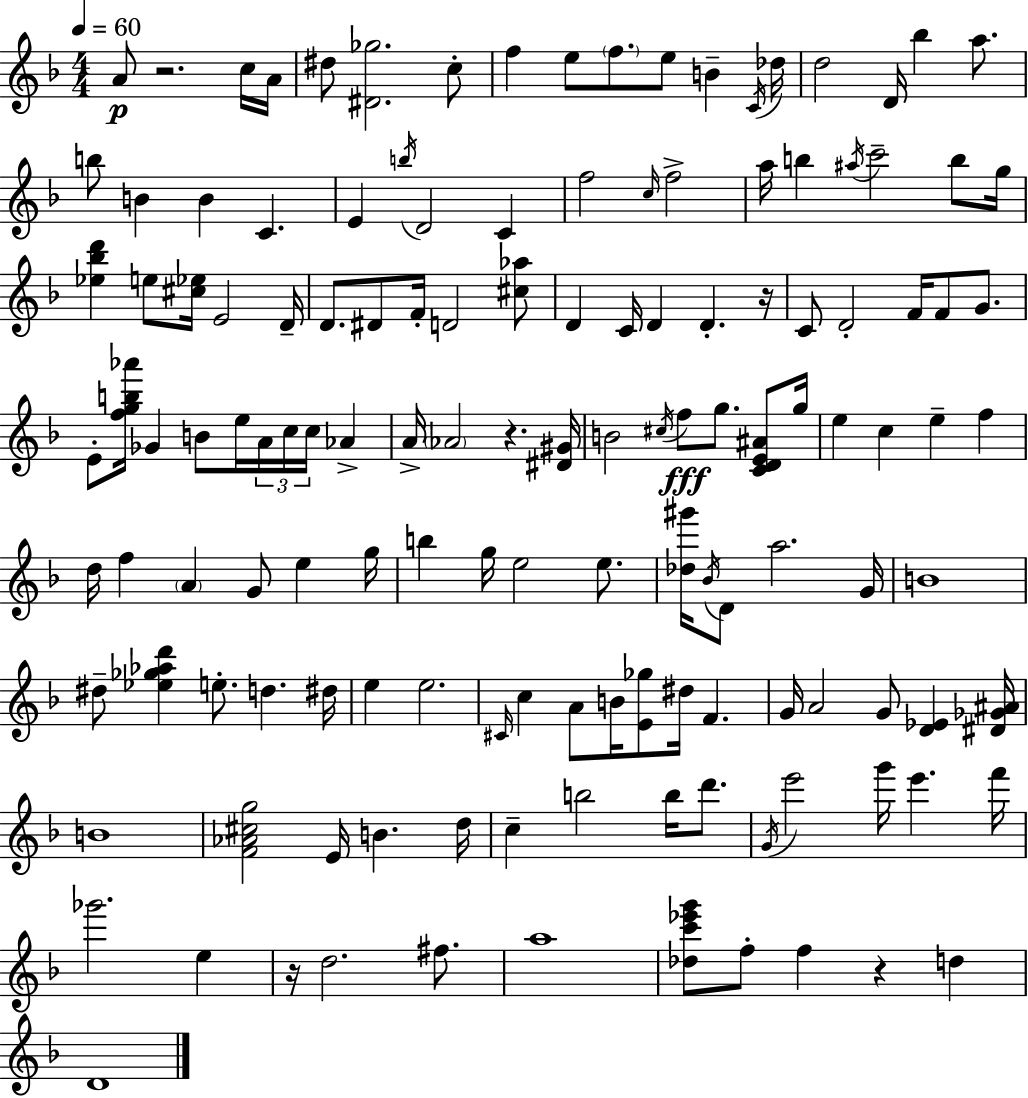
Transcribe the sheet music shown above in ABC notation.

X:1
T:
M:4/4
L:1/8
Q:1/4=60
K:Dm
!p!A z6 c/2 A/2 | ^d [^D_g]6 .c | f2 e f3/2 e !tenuto!=B2 {/C/2} _d/2 | d4 D/2 b2 a3/2 |
=b =B2 =B2 C3 | E2 {/=b/2} D4 C2 | f4 {c/2} !accent!f4 | a/2 =b2 {/^a/2} !tenuto!c'4 =b g/2 |
[_ebd']2 =e [^c_e]/2 =E4 !tenuto!D/2 | D3/2 ^D .F/2 =D4 [^c_a] | D2 C/2 D2 .D3 z/2 | C .D4 F/2 F G3/2 |
.E [fg=b_a']/2 _G2 =B e/2 (3=A/2 c/2 c/2 !accent!_A2 | !accent!A/2 _A4 z3 [^D^G]/2 | =B4 {/^c/2} !fff!f g3/2 [=CDE^A] g/2 | e2 c2 !tenuto!e2 f2 |
d/2 f2 A2 G e2 g/2 | =b2 g/2 e4 e3/2 | [_d^g']/2 {/B/2} =D a6 =G/2 | =B8 |
!tenuto!^d [_e_g_a=d']2 .=e3/2 =d3 ^d/2 | e2 e6 | {^C/2} =c2 A =B/2 [E_g] ^d/2 F3 | G/2 A4 G [D_E]2 [^D_G^A]/2 |
=B8 | [F_A^cg]4 E/2 =B3 d/2 | !tenuto!c2 =b4 =b/2 d'3/2 | {/G/2} e'4 g'/2 e'3 f'/2 |
_g'6 e2 | z/2 d6 ^f3/2 | a8 | [_dc'_e'g'] .f f2 z2 =d2 |
D8 |]